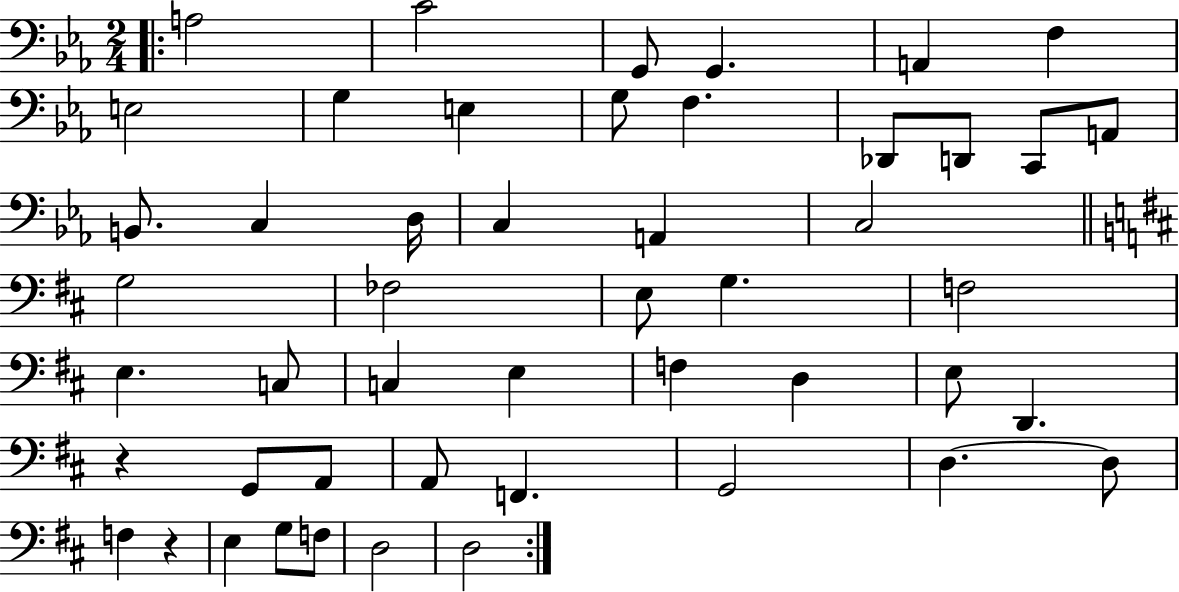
{
  \clef bass
  \numericTimeSignature
  \time 2/4
  \key ees \major
  \repeat volta 2 { \bar ".|:" a2 | c'2 | g,8 g,4. | a,4 f4 | \break e2 | g4 e4 | g8 f4. | des,8 d,8 c,8 a,8 | \break b,8. c4 d16 | c4 a,4 | c2 | \bar "||" \break \key b \minor g2 | fes2 | e8 g4. | f2 | \break e4. c8 | c4 e4 | f4 d4 | e8 d,4. | \break r4 g,8 a,8 | a,8 f,4. | g,2 | d4.~ d8 | \break f4 r4 | e4 g8 f8 | d2 | d2 | \break }
}